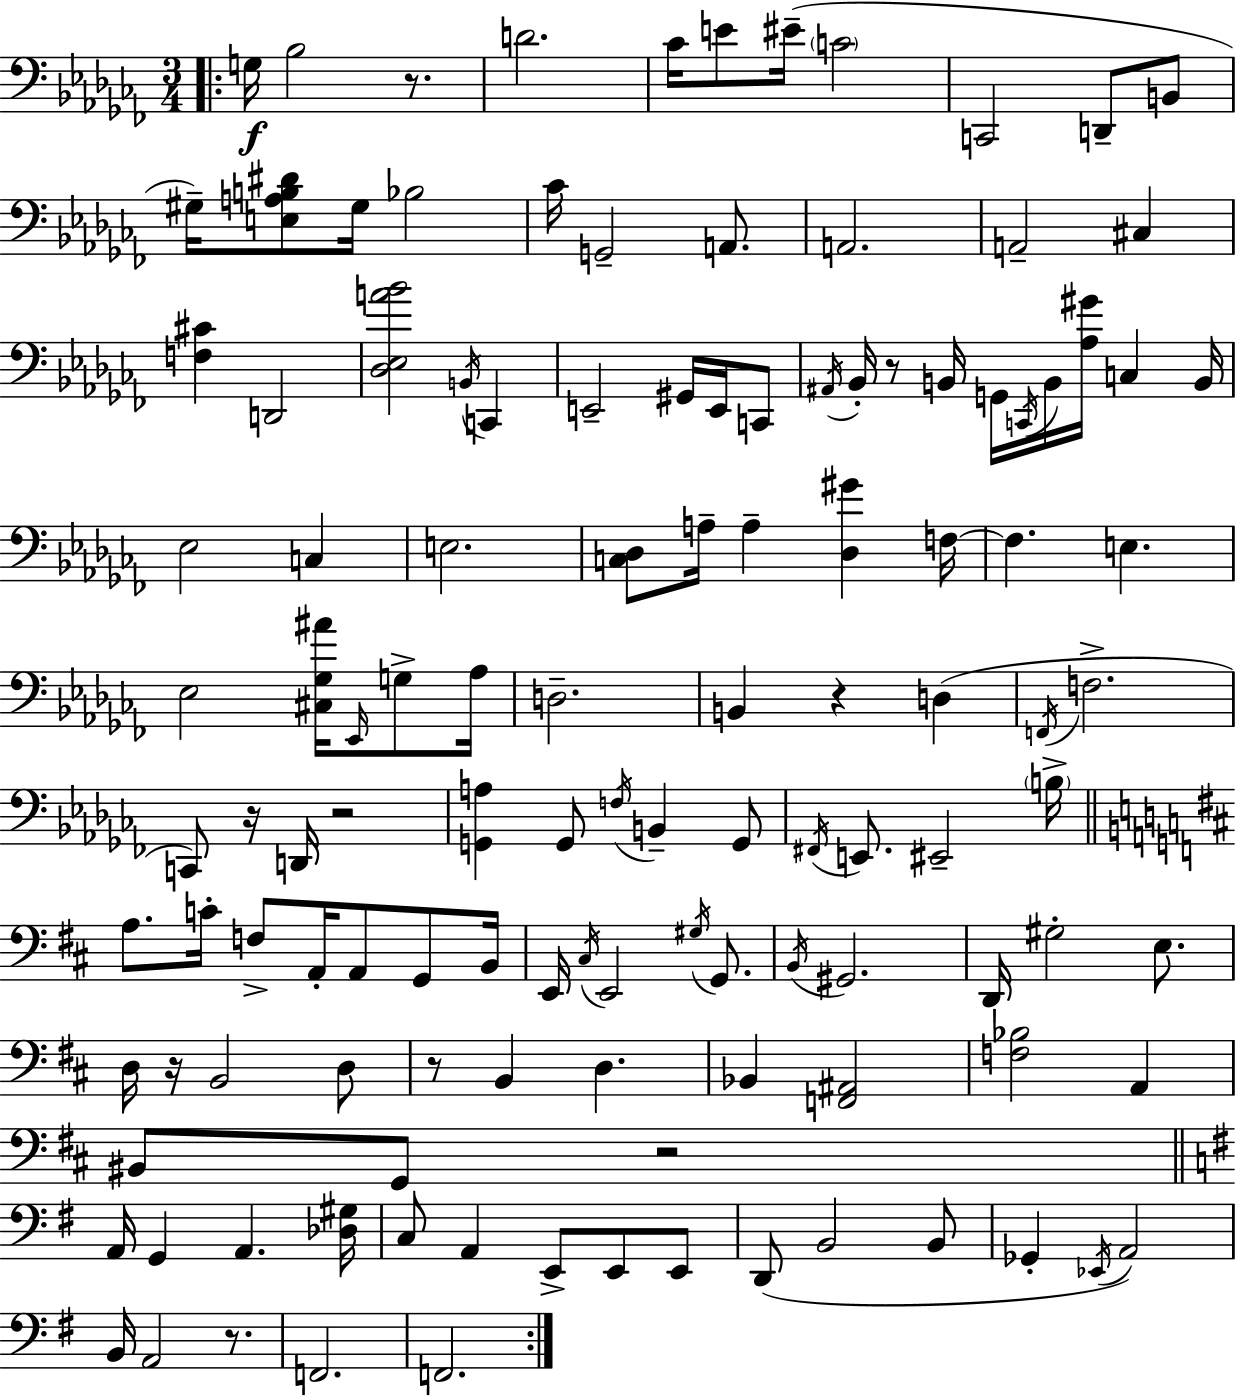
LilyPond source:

{
  \clef bass
  \numericTimeSignature
  \time 3/4
  \key aes \minor
  \repeat volta 2 { \bar ".|:" g16\f bes2 r8. | d'2. | ces'16 e'8 eis'16--( \parenthesize c'2 | c,2 d,8-- b,8 | \break gis16--) <e a b dis'>8 gis16 bes2 | ces'16 g,2-- a,8. | a,2. | a,2-- cis4 | \break <f cis'>4 d,2 | <des ees a' bes'>2 \acciaccatura { b,16 } c,4 | e,2-- gis,16 e,16 c,8 | \acciaccatura { ais,16 } bes,16-. r8 b,16 g,16 \acciaccatura { c,16 } b,16 <aes gis'>16 c4 b,16 | \break ees2 c4 | e2. | <c des>8 a16-- a4-- <des gis'>4 f16~ | f4. e4. | \break ees2 <cis ges ais'>16 \grace { ees,16 } g8-> aes16 | d2.-- | b,4 r4 d4( | \acciaccatura { f,16 } f2.-> | \break c,8) r16 d,16 r2 | <g, a>4 g,8 \acciaccatura { f16 } b,4-- g,8 | \acciaccatura { fis,16 } e,8. eis,2-- \parenthesize b16-> | \bar "||" \break \key d \major a8. c'16-. f8-> a,16-. a,8 g,8 b,16 | e,16 \acciaccatura { cis16 } e,2 \acciaccatura { gis16 } g,8. | \acciaccatura { b,16 } gis,2. | d,16 gis2-. e8. | \break d16 r16 b,2 d8 | r8 b,4 d4. | bes,4 <f, ais,>2 | <f bes>2 a,4 | \break bis,8 g,8 r2 | \bar "||" \break \key g \major a,16 g,4 a,4. <des gis>16 | c8 a,4 e,8-> e,8 e,8 | d,8( b,2 b,8 | ges,4-. \acciaccatura { ees,16 }) a,2 | \break b,16 a,2 r8. | f,2. | f,2. | }
}